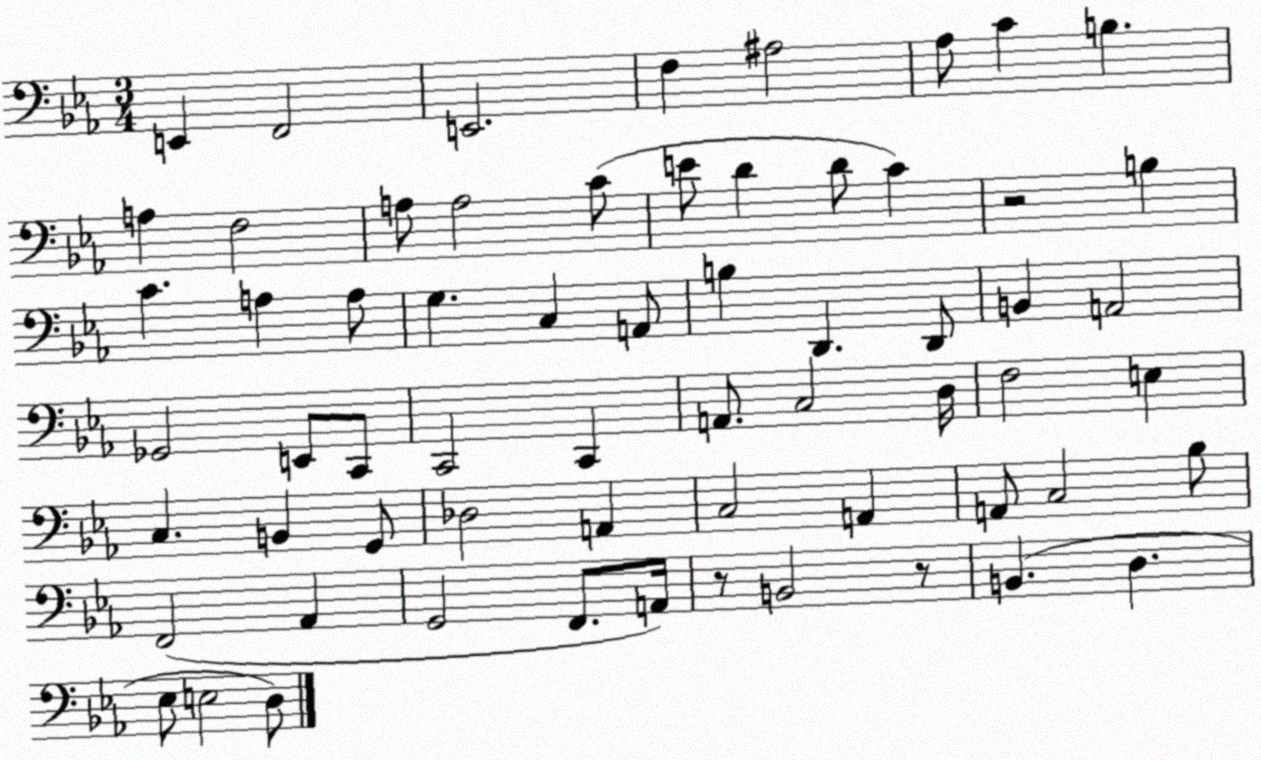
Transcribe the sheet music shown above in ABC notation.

X:1
T:
M:3/4
L:1/8
K:Eb clef=bass
=E,,2 F,,4 | =E,,6 | F,2 ^A,4 | A, C2 =B,3 |
=A,2 F,4 | =A, =A,4 (C | =E D2 D C2) | z4 =B,2 |
C3 =A,2 =A, | G,3 C,2 =A,, | =B,2 D,,3 D,, | =B,,2 =A,,4 |
_G,,4 =E,, C,, | C,,4 C,,2 | =A,,3/2 C,4 D,/2 | F,4 =E,2 |
C,3 =B,,2 G,, | _D,4 =A,,2 | C,4 =A,,2 | =A,, C,4 B, |
(F,,4 A,,2 | G,,4 F,,3/2 =A,,/2) | z =B,,4 z | (=B,,3 D,3 |
E, =E,4 D,) |]